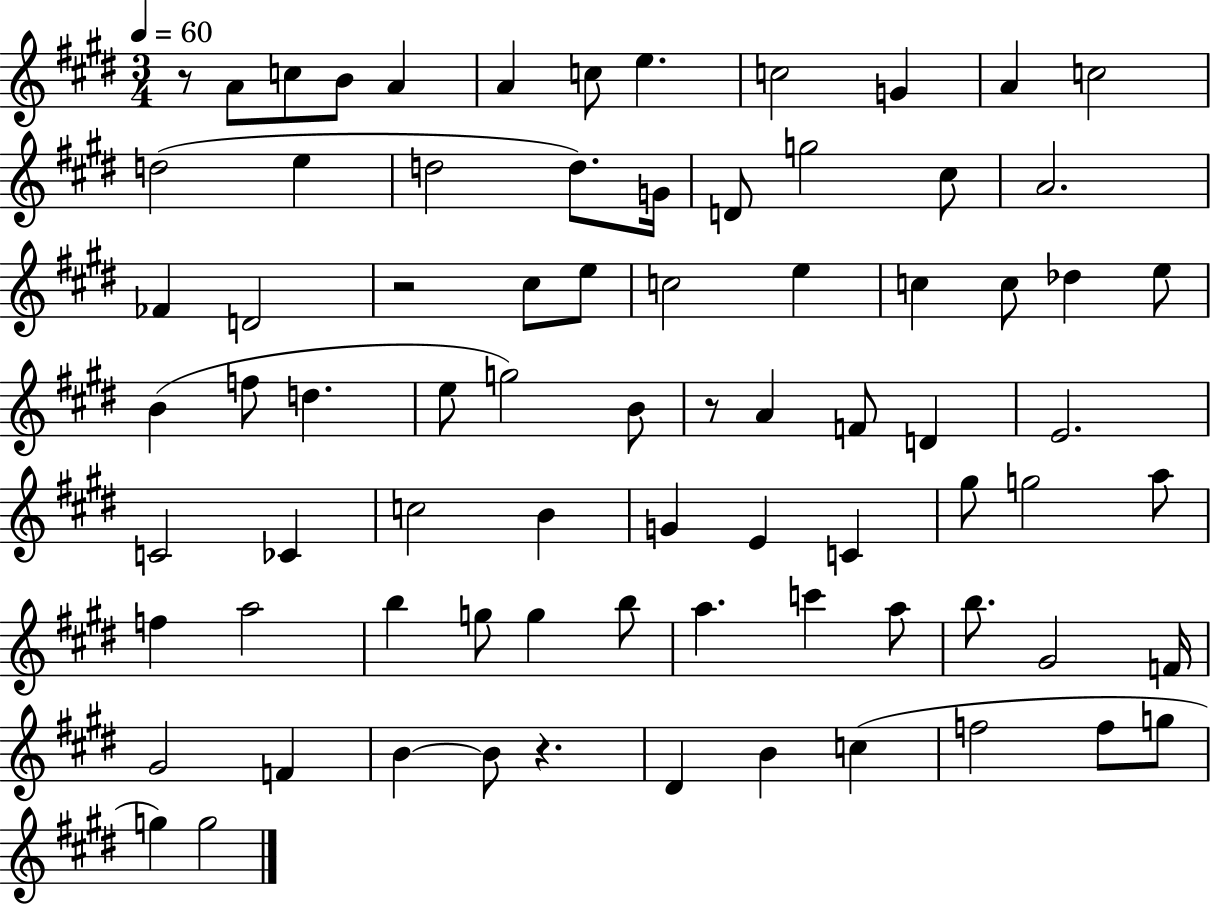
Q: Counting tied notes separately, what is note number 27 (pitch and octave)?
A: C5